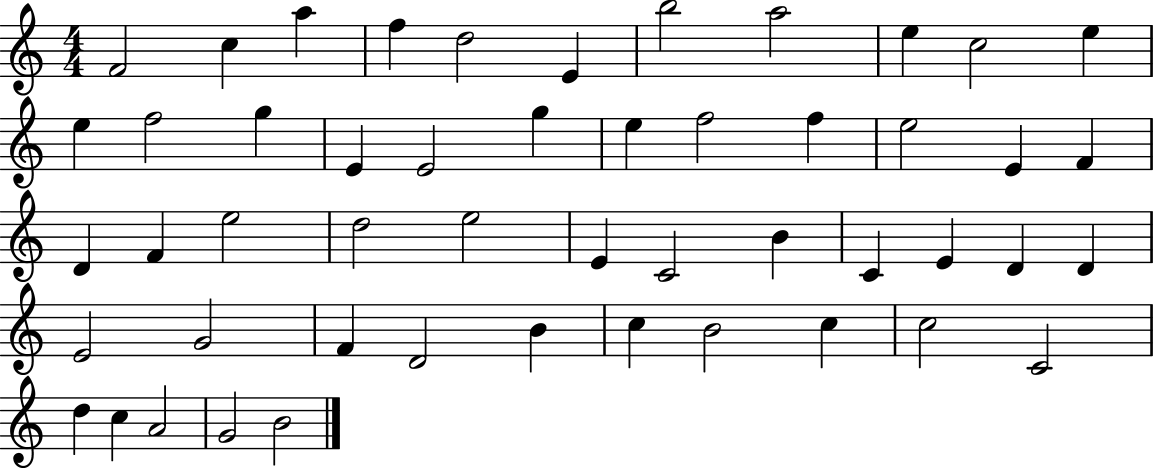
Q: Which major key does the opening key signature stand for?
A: C major